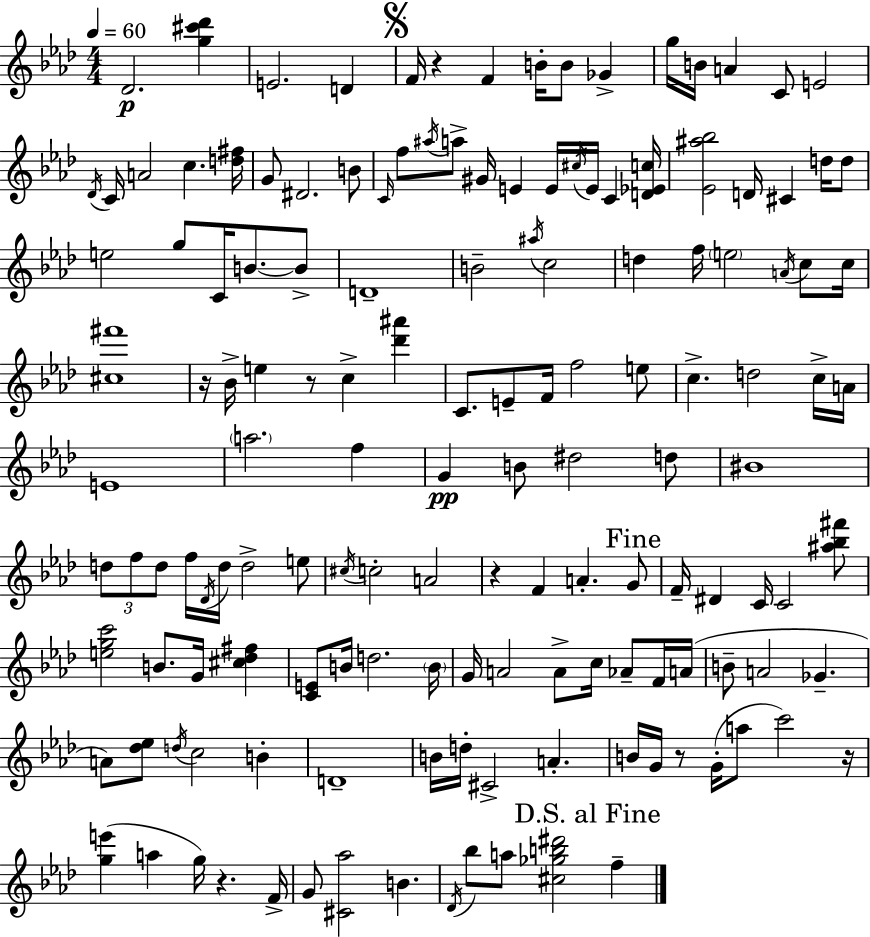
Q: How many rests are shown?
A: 7